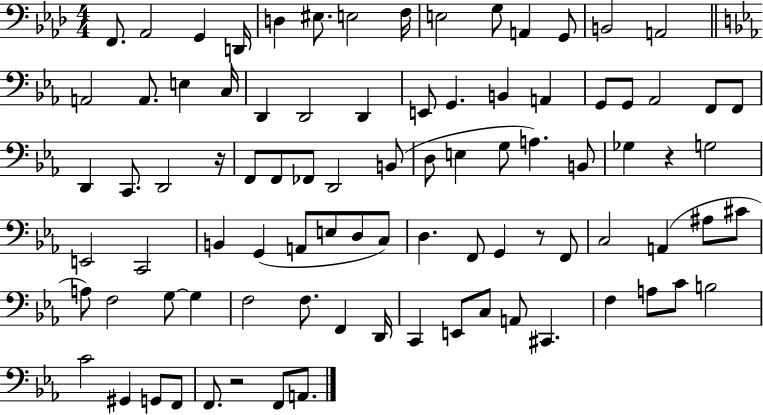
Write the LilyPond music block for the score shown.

{
  \clef bass
  \numericTimeSignature
  \time 4/4
  \key aes \major
  f,8. aes,2 g,4 d,16 | d4 eis8. e2 f16 | e2 g8 a,4 g,8 | b,2 a,2 | \break \bar "||" \break \key c \minor a,2 a,8. e4 c16 | d,4 d,2 d,4 | e,8 g,4. b,4 a,4 | g,8 g,8 aes,2 f,8 f,8 | \break d,4 c,8. d,2 r16 | f,8 f,8 fes,8 d,2 b,8( | d8 e4 g8 a4.) b,8 | ges4 r4 g2 | \break e,2 c,2 | b,4 g,4( a,8 e8 d8 c8) | d4. f,8 g,4 r8 f,8 | c2 a,4( ais8 cis'8 | \break a8) f2 g8~ g4 | f2 f8. f,4 d,16 | c,4 e,8 c8 a,8 cis,4. | f4 a8 c'8 b2 | \break c'2 gis,4 g,8 f,8 | f,8. r2 f,8 a,8. | \bar "|."
}